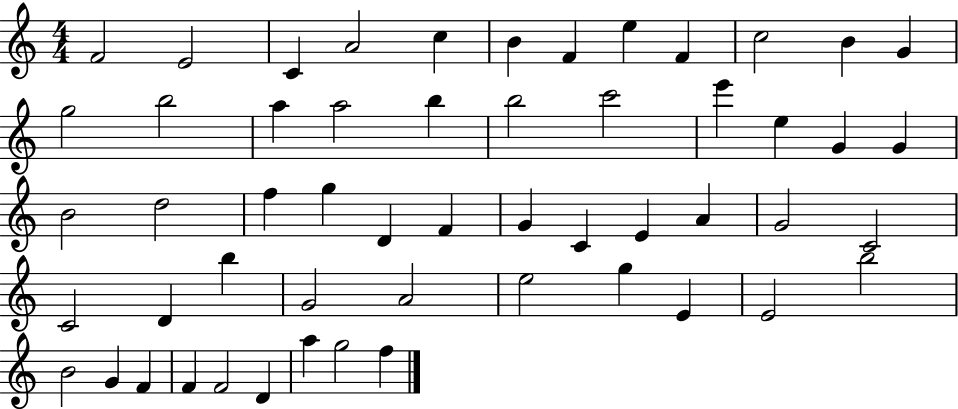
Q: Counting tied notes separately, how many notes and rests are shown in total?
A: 54